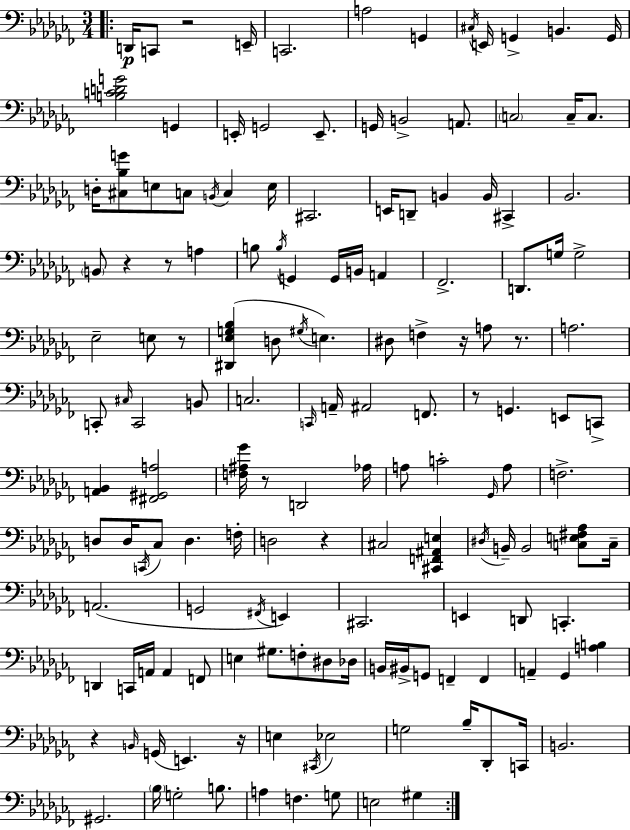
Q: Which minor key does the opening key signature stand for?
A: Ab minor